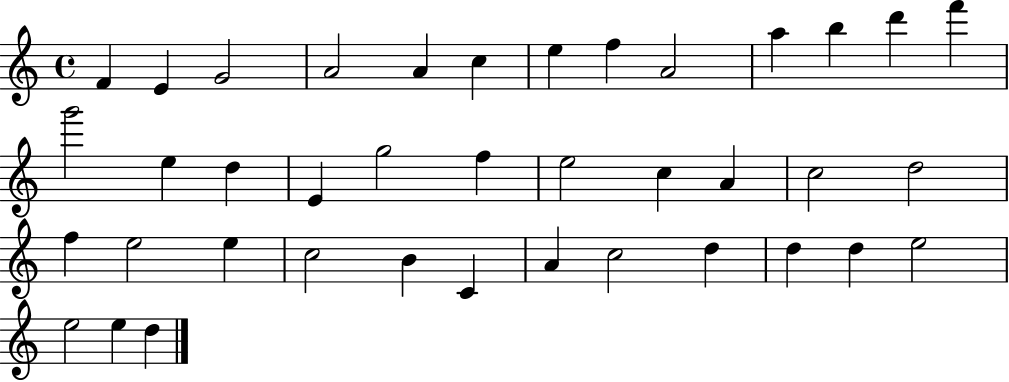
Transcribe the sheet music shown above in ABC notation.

X:1
T:
M:C
L:1/8
K:C
F2 E2 G4 | A4 A2 c2 | e2 f2 A4 | a2 b2 d'2 f'2 |
g'4 e2 d2 | E2 g4 f2 | e4 c2 A2 | c4 d4 |
f2 e4 e2 | c4 B2 C2 | A2 c4 d2 | d2 d2 e4 |
e4 e2 d2 |]